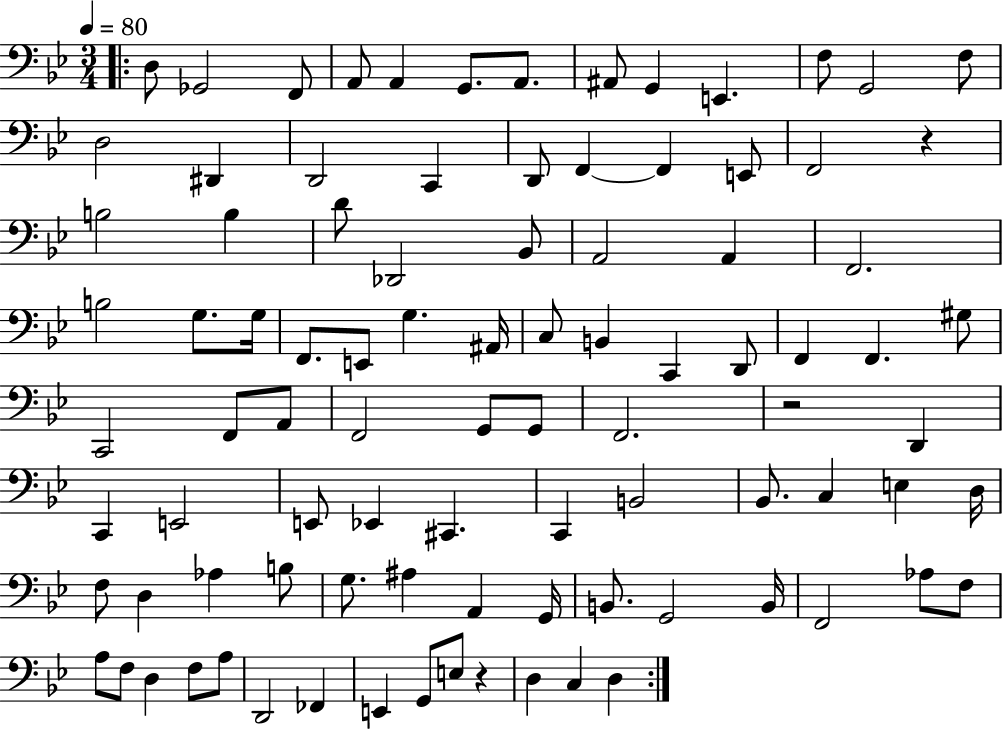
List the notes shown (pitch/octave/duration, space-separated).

D3/e Gb2/h F2/e A2/e A2/q G2/e. A2/e. A#2/e G2/q E2/q. F3/e G2/h F3/e D3/h D#2/q D2/h C2/q D2/e F2/q F2/q E2/e F2/h R/q B3/h B3/q D4/e Db2/h Bb2/e A2/h A2/q F2/h. B3/h G3/e. G3/s F2/e. E2/e G3/q. A#2/s C3/e B2/q C2/q D2/e F2/q F2/q. G#3/e C2/h F2/e A2/e F2/h G2/e G2/e F2/h. R/h D2/q C2/q E2/h E2/e Eb2/q C#2/q. C2/q B2/h Bb2/e. C3/q E3/q D3/s F3/e D3/q Ab3/q B3/e G3/e. A#3/q A2/q G2/s B2/e. G2/h B2/s F2/h Ab3/e F3/e A3/e F3/e D3/q F3/e A3/e D2/h Fb2/q E2/q G2/e E3/e R/q D3/q C3/q D3/q